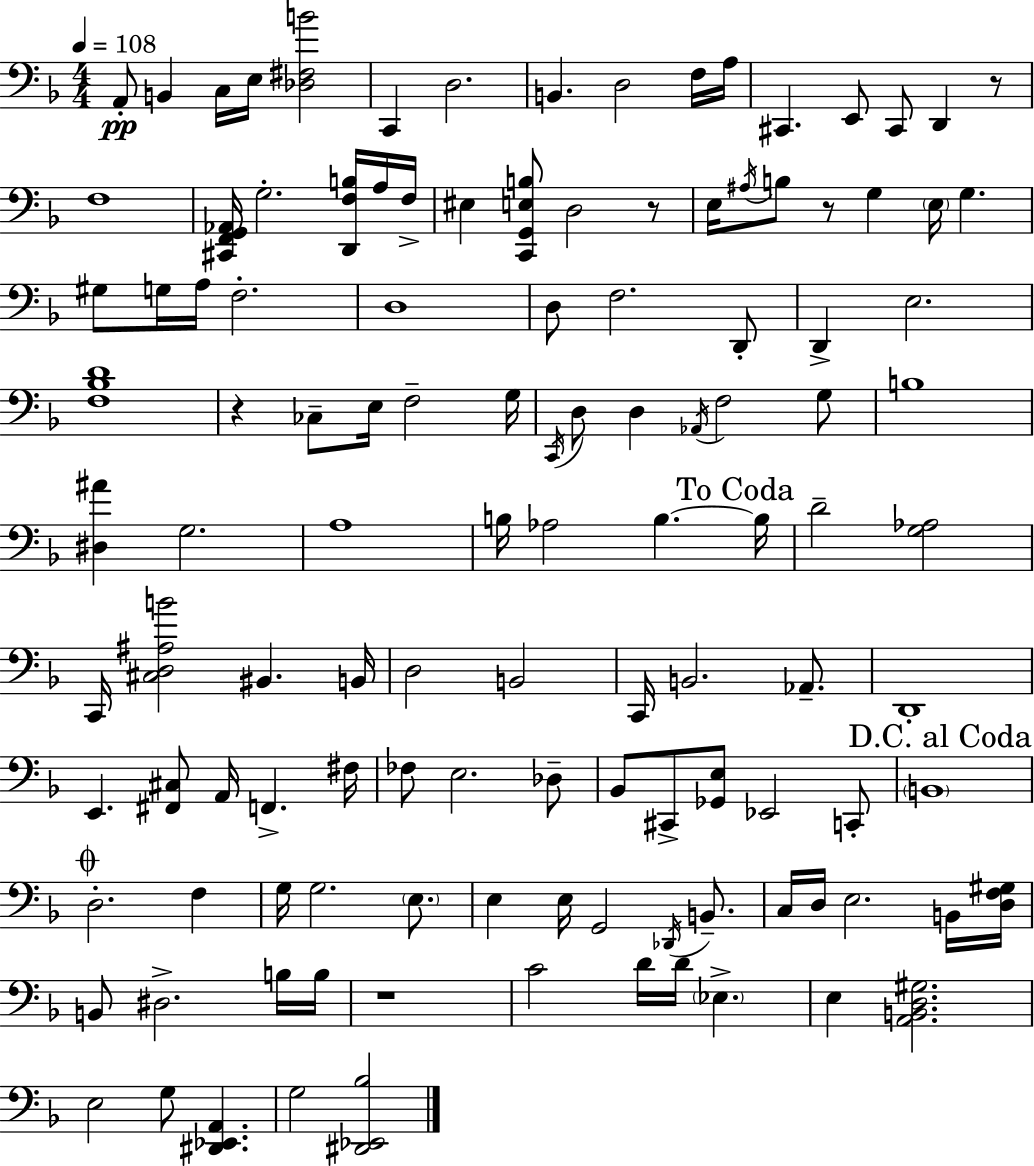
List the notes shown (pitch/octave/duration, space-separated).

A2/e B2/q C3/s E3/s [Db3,F#3,B4]/h C2/q D3/h. B2/q. D3/h F3/s A3/s C#2/q. E2/e C#2/e D2/q R/e F3/w [C#2,F2,G2,Ab2]/s G3/h. [D2,F3,B3]/s A3/s F3/s E#3/q [C2,G2,E3,B3]/e D3/h R/e E3/s {A#3/s} B3/e R/e G3/q E3/s G3/q. G#3/e G3/s A3/s F3/h. D3/w D3/e F3/h. D2/e D2/q E3/h. [F3,Bb3,D4]/w R/q Cb3/e E3/s F3/h G3/s {C2/s} D3/e D3/q {Ab2/s} F3/h G3/e B3/w [D#3,A#4]/q G3/h. A3/w B3/s Ab3/h B3/q. B3/s D4/h [G3,Ab3]/h C2/s [C#3,D3,A#3,B4]/h B#2/q. B2/s D3/h B2/h C2/s B2/h. Ab2/e. D2/w E2/q. [F#2,C#3]/e A2/s F2/q. F#3/s Fb3/e E3/h. Db3/e Bb2/e C#2/e [Gb2,E3]/e Eb2/h C2/e B2/w D3/h. F3/q G3/s G3/h. E3/e. E3/q E3/s G2/h {Db2/s} B2/e. C3/s D3/s E3/h. B2/s [D3,F3,G#3]/s B2/e D#3/h. B3/s B3/s R/w C4/h D4/s D4/s Eb3/q. E3/q [A2,B2,D3,G#3]/h. E3/h G3/e [D#2,Eb2,A2]/q. G3/h [D#2,Eb2,Bb3]/h